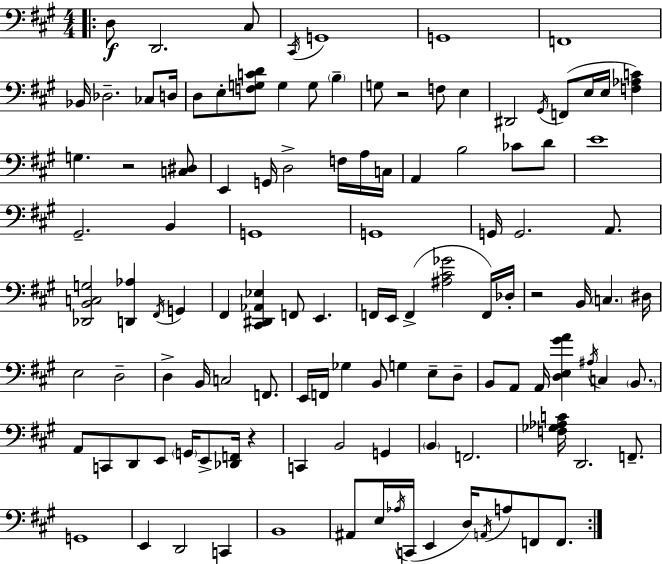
D3/e D2/h. C#3/e {C#2/s} G2/w G2/w F2/w Bb2/s Db3/h. Cb3/e D3/s D3/e E3/e [F3,G3,C4,D4]/e G3/q G3/e B3/q G3/e R/h F3/e E3/q D#2/h {G#2/s} F2/e E3/s E3/s [F3,Ab3,C4]/q G3/q. R/h [C3,D#3]/e E2/q G2/s D3/h F3/s A3/s C3/s A2/q B3/h Cb4/e D4/e E4/w G#2/h. B2/q G2/w G2/w G2/s G2/h. A2/e. [Db2,B2,C3,G3]/h [D2,Ab3]/q {F#2/s} G2/q F#2/q [C#2,D#2,Ab2,Eb3]/q F2/e E2/q. F2/s E2/s F2/q [A#3,C#4,Gb4]/h F2/s Db3/s R/h B2/s C3/q. D#3/s E3/h D3/h D3/q B2/s C3/h F2/e. E2/s F2/s Gb3/q B2/e G3/q E3/e D3/e B2/e A2/e A2/s [D3,E3,G#4,A4]/q {A#3/s} C3/q B2/e. A2/e C2/e D2/e E2/e G2/s E2/e [Db2,F2]/s R/q C2/q B2/h G2/q B2/q F2/h. [F3,Gb3,Ab3,C4]/s D2/h. F2/e. G2/w E2/q D2/h C2/q B2/w A#2/e E3/s {Ab3/s} C2/s E2/q D3/s {A2/s} A3/e F2/e F2/e.